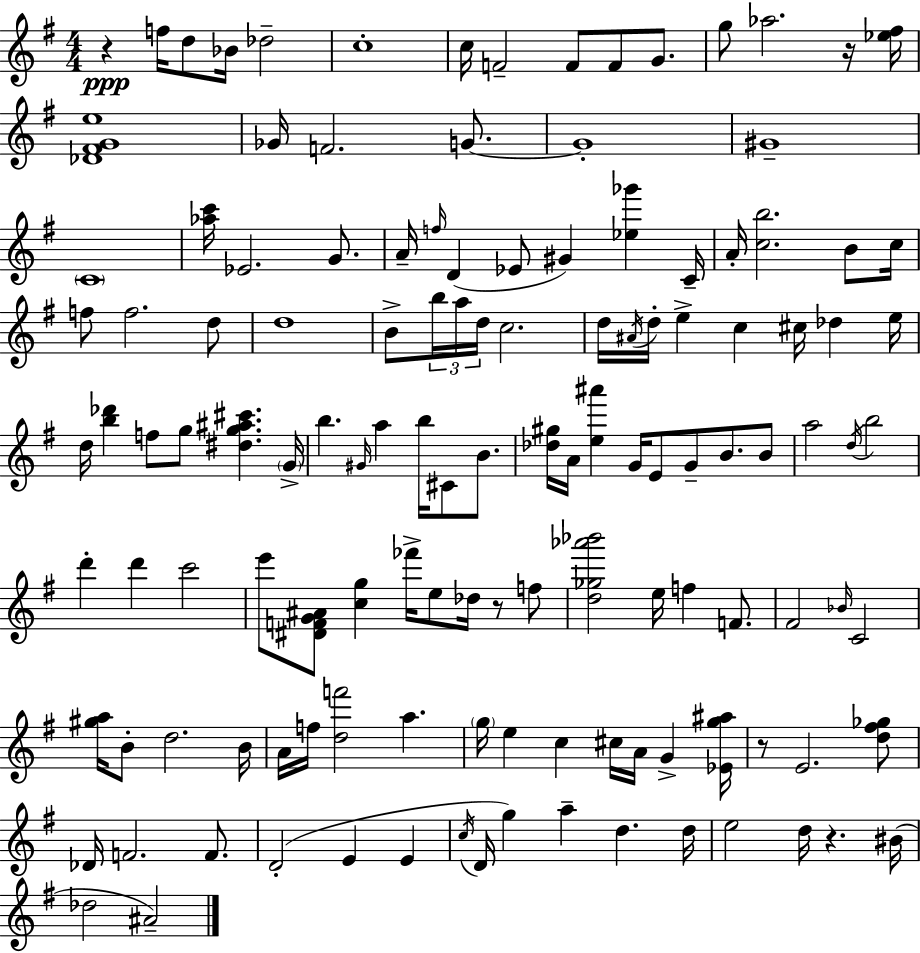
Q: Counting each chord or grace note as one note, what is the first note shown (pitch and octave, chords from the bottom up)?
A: F5